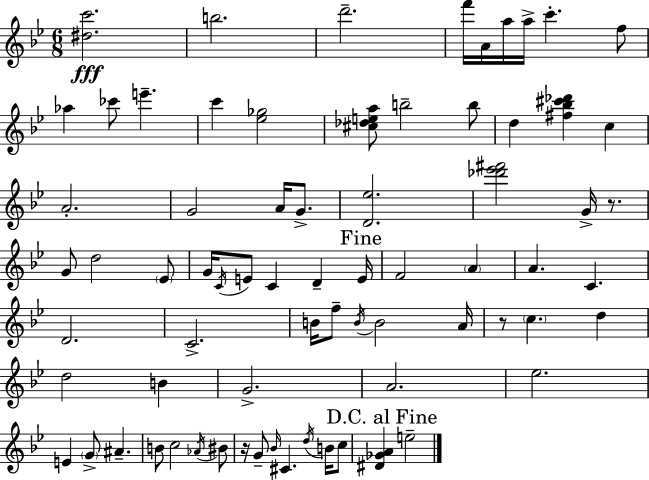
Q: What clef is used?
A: treble